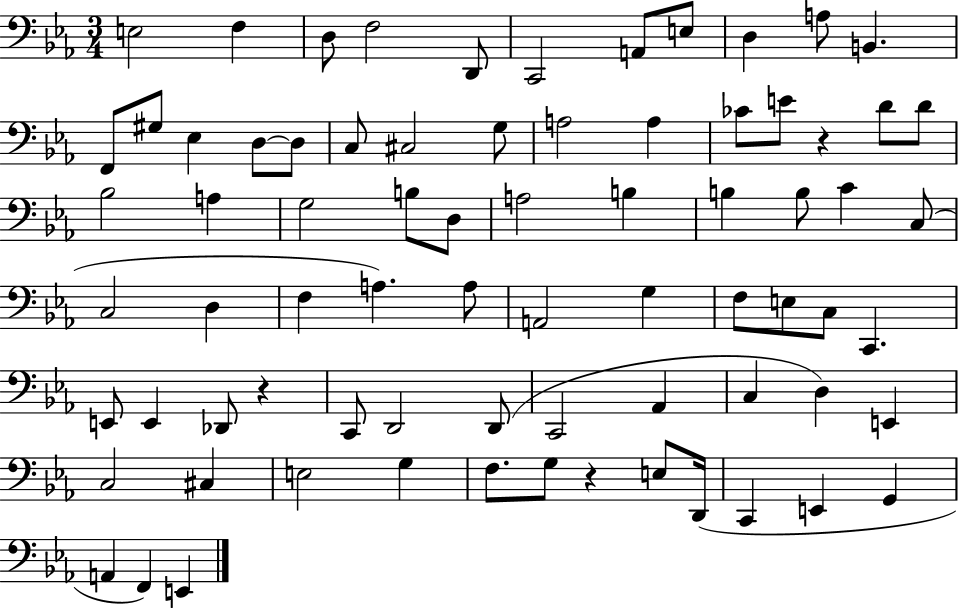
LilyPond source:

{
  \clef bass
  \numericTimeSignature
  \time 3/4
  \key ees \major
  e2 f4 | d8 f2 d,8 | c,2 a,8 e8 | d4 a8 b,4. | \break f,8 gis8 ees4 d8~ d8 | c8 cis2 g8 | a2 a4 | ces'8 e'8 r4 d'8 d'8 | \break bes2 a4 | g2 b8 d8 | a2 b4 | b4 b8 c'4 c8( | \break c2 d4 | f4 a4.) a8 | a,2 g4 | f8 e8 c8 c,4. | \break e,8 e,4 des,8 r4 | c,8 d,2 d,8( | c,2 aes,4 | c4 d4) e,4 | \break c2 cis4 | e2 g4 | f8. g8 r4 e8 d,16( | c,4 e,4 g,4 | \break a,4 f,4) e,4 | \bar "|."
}